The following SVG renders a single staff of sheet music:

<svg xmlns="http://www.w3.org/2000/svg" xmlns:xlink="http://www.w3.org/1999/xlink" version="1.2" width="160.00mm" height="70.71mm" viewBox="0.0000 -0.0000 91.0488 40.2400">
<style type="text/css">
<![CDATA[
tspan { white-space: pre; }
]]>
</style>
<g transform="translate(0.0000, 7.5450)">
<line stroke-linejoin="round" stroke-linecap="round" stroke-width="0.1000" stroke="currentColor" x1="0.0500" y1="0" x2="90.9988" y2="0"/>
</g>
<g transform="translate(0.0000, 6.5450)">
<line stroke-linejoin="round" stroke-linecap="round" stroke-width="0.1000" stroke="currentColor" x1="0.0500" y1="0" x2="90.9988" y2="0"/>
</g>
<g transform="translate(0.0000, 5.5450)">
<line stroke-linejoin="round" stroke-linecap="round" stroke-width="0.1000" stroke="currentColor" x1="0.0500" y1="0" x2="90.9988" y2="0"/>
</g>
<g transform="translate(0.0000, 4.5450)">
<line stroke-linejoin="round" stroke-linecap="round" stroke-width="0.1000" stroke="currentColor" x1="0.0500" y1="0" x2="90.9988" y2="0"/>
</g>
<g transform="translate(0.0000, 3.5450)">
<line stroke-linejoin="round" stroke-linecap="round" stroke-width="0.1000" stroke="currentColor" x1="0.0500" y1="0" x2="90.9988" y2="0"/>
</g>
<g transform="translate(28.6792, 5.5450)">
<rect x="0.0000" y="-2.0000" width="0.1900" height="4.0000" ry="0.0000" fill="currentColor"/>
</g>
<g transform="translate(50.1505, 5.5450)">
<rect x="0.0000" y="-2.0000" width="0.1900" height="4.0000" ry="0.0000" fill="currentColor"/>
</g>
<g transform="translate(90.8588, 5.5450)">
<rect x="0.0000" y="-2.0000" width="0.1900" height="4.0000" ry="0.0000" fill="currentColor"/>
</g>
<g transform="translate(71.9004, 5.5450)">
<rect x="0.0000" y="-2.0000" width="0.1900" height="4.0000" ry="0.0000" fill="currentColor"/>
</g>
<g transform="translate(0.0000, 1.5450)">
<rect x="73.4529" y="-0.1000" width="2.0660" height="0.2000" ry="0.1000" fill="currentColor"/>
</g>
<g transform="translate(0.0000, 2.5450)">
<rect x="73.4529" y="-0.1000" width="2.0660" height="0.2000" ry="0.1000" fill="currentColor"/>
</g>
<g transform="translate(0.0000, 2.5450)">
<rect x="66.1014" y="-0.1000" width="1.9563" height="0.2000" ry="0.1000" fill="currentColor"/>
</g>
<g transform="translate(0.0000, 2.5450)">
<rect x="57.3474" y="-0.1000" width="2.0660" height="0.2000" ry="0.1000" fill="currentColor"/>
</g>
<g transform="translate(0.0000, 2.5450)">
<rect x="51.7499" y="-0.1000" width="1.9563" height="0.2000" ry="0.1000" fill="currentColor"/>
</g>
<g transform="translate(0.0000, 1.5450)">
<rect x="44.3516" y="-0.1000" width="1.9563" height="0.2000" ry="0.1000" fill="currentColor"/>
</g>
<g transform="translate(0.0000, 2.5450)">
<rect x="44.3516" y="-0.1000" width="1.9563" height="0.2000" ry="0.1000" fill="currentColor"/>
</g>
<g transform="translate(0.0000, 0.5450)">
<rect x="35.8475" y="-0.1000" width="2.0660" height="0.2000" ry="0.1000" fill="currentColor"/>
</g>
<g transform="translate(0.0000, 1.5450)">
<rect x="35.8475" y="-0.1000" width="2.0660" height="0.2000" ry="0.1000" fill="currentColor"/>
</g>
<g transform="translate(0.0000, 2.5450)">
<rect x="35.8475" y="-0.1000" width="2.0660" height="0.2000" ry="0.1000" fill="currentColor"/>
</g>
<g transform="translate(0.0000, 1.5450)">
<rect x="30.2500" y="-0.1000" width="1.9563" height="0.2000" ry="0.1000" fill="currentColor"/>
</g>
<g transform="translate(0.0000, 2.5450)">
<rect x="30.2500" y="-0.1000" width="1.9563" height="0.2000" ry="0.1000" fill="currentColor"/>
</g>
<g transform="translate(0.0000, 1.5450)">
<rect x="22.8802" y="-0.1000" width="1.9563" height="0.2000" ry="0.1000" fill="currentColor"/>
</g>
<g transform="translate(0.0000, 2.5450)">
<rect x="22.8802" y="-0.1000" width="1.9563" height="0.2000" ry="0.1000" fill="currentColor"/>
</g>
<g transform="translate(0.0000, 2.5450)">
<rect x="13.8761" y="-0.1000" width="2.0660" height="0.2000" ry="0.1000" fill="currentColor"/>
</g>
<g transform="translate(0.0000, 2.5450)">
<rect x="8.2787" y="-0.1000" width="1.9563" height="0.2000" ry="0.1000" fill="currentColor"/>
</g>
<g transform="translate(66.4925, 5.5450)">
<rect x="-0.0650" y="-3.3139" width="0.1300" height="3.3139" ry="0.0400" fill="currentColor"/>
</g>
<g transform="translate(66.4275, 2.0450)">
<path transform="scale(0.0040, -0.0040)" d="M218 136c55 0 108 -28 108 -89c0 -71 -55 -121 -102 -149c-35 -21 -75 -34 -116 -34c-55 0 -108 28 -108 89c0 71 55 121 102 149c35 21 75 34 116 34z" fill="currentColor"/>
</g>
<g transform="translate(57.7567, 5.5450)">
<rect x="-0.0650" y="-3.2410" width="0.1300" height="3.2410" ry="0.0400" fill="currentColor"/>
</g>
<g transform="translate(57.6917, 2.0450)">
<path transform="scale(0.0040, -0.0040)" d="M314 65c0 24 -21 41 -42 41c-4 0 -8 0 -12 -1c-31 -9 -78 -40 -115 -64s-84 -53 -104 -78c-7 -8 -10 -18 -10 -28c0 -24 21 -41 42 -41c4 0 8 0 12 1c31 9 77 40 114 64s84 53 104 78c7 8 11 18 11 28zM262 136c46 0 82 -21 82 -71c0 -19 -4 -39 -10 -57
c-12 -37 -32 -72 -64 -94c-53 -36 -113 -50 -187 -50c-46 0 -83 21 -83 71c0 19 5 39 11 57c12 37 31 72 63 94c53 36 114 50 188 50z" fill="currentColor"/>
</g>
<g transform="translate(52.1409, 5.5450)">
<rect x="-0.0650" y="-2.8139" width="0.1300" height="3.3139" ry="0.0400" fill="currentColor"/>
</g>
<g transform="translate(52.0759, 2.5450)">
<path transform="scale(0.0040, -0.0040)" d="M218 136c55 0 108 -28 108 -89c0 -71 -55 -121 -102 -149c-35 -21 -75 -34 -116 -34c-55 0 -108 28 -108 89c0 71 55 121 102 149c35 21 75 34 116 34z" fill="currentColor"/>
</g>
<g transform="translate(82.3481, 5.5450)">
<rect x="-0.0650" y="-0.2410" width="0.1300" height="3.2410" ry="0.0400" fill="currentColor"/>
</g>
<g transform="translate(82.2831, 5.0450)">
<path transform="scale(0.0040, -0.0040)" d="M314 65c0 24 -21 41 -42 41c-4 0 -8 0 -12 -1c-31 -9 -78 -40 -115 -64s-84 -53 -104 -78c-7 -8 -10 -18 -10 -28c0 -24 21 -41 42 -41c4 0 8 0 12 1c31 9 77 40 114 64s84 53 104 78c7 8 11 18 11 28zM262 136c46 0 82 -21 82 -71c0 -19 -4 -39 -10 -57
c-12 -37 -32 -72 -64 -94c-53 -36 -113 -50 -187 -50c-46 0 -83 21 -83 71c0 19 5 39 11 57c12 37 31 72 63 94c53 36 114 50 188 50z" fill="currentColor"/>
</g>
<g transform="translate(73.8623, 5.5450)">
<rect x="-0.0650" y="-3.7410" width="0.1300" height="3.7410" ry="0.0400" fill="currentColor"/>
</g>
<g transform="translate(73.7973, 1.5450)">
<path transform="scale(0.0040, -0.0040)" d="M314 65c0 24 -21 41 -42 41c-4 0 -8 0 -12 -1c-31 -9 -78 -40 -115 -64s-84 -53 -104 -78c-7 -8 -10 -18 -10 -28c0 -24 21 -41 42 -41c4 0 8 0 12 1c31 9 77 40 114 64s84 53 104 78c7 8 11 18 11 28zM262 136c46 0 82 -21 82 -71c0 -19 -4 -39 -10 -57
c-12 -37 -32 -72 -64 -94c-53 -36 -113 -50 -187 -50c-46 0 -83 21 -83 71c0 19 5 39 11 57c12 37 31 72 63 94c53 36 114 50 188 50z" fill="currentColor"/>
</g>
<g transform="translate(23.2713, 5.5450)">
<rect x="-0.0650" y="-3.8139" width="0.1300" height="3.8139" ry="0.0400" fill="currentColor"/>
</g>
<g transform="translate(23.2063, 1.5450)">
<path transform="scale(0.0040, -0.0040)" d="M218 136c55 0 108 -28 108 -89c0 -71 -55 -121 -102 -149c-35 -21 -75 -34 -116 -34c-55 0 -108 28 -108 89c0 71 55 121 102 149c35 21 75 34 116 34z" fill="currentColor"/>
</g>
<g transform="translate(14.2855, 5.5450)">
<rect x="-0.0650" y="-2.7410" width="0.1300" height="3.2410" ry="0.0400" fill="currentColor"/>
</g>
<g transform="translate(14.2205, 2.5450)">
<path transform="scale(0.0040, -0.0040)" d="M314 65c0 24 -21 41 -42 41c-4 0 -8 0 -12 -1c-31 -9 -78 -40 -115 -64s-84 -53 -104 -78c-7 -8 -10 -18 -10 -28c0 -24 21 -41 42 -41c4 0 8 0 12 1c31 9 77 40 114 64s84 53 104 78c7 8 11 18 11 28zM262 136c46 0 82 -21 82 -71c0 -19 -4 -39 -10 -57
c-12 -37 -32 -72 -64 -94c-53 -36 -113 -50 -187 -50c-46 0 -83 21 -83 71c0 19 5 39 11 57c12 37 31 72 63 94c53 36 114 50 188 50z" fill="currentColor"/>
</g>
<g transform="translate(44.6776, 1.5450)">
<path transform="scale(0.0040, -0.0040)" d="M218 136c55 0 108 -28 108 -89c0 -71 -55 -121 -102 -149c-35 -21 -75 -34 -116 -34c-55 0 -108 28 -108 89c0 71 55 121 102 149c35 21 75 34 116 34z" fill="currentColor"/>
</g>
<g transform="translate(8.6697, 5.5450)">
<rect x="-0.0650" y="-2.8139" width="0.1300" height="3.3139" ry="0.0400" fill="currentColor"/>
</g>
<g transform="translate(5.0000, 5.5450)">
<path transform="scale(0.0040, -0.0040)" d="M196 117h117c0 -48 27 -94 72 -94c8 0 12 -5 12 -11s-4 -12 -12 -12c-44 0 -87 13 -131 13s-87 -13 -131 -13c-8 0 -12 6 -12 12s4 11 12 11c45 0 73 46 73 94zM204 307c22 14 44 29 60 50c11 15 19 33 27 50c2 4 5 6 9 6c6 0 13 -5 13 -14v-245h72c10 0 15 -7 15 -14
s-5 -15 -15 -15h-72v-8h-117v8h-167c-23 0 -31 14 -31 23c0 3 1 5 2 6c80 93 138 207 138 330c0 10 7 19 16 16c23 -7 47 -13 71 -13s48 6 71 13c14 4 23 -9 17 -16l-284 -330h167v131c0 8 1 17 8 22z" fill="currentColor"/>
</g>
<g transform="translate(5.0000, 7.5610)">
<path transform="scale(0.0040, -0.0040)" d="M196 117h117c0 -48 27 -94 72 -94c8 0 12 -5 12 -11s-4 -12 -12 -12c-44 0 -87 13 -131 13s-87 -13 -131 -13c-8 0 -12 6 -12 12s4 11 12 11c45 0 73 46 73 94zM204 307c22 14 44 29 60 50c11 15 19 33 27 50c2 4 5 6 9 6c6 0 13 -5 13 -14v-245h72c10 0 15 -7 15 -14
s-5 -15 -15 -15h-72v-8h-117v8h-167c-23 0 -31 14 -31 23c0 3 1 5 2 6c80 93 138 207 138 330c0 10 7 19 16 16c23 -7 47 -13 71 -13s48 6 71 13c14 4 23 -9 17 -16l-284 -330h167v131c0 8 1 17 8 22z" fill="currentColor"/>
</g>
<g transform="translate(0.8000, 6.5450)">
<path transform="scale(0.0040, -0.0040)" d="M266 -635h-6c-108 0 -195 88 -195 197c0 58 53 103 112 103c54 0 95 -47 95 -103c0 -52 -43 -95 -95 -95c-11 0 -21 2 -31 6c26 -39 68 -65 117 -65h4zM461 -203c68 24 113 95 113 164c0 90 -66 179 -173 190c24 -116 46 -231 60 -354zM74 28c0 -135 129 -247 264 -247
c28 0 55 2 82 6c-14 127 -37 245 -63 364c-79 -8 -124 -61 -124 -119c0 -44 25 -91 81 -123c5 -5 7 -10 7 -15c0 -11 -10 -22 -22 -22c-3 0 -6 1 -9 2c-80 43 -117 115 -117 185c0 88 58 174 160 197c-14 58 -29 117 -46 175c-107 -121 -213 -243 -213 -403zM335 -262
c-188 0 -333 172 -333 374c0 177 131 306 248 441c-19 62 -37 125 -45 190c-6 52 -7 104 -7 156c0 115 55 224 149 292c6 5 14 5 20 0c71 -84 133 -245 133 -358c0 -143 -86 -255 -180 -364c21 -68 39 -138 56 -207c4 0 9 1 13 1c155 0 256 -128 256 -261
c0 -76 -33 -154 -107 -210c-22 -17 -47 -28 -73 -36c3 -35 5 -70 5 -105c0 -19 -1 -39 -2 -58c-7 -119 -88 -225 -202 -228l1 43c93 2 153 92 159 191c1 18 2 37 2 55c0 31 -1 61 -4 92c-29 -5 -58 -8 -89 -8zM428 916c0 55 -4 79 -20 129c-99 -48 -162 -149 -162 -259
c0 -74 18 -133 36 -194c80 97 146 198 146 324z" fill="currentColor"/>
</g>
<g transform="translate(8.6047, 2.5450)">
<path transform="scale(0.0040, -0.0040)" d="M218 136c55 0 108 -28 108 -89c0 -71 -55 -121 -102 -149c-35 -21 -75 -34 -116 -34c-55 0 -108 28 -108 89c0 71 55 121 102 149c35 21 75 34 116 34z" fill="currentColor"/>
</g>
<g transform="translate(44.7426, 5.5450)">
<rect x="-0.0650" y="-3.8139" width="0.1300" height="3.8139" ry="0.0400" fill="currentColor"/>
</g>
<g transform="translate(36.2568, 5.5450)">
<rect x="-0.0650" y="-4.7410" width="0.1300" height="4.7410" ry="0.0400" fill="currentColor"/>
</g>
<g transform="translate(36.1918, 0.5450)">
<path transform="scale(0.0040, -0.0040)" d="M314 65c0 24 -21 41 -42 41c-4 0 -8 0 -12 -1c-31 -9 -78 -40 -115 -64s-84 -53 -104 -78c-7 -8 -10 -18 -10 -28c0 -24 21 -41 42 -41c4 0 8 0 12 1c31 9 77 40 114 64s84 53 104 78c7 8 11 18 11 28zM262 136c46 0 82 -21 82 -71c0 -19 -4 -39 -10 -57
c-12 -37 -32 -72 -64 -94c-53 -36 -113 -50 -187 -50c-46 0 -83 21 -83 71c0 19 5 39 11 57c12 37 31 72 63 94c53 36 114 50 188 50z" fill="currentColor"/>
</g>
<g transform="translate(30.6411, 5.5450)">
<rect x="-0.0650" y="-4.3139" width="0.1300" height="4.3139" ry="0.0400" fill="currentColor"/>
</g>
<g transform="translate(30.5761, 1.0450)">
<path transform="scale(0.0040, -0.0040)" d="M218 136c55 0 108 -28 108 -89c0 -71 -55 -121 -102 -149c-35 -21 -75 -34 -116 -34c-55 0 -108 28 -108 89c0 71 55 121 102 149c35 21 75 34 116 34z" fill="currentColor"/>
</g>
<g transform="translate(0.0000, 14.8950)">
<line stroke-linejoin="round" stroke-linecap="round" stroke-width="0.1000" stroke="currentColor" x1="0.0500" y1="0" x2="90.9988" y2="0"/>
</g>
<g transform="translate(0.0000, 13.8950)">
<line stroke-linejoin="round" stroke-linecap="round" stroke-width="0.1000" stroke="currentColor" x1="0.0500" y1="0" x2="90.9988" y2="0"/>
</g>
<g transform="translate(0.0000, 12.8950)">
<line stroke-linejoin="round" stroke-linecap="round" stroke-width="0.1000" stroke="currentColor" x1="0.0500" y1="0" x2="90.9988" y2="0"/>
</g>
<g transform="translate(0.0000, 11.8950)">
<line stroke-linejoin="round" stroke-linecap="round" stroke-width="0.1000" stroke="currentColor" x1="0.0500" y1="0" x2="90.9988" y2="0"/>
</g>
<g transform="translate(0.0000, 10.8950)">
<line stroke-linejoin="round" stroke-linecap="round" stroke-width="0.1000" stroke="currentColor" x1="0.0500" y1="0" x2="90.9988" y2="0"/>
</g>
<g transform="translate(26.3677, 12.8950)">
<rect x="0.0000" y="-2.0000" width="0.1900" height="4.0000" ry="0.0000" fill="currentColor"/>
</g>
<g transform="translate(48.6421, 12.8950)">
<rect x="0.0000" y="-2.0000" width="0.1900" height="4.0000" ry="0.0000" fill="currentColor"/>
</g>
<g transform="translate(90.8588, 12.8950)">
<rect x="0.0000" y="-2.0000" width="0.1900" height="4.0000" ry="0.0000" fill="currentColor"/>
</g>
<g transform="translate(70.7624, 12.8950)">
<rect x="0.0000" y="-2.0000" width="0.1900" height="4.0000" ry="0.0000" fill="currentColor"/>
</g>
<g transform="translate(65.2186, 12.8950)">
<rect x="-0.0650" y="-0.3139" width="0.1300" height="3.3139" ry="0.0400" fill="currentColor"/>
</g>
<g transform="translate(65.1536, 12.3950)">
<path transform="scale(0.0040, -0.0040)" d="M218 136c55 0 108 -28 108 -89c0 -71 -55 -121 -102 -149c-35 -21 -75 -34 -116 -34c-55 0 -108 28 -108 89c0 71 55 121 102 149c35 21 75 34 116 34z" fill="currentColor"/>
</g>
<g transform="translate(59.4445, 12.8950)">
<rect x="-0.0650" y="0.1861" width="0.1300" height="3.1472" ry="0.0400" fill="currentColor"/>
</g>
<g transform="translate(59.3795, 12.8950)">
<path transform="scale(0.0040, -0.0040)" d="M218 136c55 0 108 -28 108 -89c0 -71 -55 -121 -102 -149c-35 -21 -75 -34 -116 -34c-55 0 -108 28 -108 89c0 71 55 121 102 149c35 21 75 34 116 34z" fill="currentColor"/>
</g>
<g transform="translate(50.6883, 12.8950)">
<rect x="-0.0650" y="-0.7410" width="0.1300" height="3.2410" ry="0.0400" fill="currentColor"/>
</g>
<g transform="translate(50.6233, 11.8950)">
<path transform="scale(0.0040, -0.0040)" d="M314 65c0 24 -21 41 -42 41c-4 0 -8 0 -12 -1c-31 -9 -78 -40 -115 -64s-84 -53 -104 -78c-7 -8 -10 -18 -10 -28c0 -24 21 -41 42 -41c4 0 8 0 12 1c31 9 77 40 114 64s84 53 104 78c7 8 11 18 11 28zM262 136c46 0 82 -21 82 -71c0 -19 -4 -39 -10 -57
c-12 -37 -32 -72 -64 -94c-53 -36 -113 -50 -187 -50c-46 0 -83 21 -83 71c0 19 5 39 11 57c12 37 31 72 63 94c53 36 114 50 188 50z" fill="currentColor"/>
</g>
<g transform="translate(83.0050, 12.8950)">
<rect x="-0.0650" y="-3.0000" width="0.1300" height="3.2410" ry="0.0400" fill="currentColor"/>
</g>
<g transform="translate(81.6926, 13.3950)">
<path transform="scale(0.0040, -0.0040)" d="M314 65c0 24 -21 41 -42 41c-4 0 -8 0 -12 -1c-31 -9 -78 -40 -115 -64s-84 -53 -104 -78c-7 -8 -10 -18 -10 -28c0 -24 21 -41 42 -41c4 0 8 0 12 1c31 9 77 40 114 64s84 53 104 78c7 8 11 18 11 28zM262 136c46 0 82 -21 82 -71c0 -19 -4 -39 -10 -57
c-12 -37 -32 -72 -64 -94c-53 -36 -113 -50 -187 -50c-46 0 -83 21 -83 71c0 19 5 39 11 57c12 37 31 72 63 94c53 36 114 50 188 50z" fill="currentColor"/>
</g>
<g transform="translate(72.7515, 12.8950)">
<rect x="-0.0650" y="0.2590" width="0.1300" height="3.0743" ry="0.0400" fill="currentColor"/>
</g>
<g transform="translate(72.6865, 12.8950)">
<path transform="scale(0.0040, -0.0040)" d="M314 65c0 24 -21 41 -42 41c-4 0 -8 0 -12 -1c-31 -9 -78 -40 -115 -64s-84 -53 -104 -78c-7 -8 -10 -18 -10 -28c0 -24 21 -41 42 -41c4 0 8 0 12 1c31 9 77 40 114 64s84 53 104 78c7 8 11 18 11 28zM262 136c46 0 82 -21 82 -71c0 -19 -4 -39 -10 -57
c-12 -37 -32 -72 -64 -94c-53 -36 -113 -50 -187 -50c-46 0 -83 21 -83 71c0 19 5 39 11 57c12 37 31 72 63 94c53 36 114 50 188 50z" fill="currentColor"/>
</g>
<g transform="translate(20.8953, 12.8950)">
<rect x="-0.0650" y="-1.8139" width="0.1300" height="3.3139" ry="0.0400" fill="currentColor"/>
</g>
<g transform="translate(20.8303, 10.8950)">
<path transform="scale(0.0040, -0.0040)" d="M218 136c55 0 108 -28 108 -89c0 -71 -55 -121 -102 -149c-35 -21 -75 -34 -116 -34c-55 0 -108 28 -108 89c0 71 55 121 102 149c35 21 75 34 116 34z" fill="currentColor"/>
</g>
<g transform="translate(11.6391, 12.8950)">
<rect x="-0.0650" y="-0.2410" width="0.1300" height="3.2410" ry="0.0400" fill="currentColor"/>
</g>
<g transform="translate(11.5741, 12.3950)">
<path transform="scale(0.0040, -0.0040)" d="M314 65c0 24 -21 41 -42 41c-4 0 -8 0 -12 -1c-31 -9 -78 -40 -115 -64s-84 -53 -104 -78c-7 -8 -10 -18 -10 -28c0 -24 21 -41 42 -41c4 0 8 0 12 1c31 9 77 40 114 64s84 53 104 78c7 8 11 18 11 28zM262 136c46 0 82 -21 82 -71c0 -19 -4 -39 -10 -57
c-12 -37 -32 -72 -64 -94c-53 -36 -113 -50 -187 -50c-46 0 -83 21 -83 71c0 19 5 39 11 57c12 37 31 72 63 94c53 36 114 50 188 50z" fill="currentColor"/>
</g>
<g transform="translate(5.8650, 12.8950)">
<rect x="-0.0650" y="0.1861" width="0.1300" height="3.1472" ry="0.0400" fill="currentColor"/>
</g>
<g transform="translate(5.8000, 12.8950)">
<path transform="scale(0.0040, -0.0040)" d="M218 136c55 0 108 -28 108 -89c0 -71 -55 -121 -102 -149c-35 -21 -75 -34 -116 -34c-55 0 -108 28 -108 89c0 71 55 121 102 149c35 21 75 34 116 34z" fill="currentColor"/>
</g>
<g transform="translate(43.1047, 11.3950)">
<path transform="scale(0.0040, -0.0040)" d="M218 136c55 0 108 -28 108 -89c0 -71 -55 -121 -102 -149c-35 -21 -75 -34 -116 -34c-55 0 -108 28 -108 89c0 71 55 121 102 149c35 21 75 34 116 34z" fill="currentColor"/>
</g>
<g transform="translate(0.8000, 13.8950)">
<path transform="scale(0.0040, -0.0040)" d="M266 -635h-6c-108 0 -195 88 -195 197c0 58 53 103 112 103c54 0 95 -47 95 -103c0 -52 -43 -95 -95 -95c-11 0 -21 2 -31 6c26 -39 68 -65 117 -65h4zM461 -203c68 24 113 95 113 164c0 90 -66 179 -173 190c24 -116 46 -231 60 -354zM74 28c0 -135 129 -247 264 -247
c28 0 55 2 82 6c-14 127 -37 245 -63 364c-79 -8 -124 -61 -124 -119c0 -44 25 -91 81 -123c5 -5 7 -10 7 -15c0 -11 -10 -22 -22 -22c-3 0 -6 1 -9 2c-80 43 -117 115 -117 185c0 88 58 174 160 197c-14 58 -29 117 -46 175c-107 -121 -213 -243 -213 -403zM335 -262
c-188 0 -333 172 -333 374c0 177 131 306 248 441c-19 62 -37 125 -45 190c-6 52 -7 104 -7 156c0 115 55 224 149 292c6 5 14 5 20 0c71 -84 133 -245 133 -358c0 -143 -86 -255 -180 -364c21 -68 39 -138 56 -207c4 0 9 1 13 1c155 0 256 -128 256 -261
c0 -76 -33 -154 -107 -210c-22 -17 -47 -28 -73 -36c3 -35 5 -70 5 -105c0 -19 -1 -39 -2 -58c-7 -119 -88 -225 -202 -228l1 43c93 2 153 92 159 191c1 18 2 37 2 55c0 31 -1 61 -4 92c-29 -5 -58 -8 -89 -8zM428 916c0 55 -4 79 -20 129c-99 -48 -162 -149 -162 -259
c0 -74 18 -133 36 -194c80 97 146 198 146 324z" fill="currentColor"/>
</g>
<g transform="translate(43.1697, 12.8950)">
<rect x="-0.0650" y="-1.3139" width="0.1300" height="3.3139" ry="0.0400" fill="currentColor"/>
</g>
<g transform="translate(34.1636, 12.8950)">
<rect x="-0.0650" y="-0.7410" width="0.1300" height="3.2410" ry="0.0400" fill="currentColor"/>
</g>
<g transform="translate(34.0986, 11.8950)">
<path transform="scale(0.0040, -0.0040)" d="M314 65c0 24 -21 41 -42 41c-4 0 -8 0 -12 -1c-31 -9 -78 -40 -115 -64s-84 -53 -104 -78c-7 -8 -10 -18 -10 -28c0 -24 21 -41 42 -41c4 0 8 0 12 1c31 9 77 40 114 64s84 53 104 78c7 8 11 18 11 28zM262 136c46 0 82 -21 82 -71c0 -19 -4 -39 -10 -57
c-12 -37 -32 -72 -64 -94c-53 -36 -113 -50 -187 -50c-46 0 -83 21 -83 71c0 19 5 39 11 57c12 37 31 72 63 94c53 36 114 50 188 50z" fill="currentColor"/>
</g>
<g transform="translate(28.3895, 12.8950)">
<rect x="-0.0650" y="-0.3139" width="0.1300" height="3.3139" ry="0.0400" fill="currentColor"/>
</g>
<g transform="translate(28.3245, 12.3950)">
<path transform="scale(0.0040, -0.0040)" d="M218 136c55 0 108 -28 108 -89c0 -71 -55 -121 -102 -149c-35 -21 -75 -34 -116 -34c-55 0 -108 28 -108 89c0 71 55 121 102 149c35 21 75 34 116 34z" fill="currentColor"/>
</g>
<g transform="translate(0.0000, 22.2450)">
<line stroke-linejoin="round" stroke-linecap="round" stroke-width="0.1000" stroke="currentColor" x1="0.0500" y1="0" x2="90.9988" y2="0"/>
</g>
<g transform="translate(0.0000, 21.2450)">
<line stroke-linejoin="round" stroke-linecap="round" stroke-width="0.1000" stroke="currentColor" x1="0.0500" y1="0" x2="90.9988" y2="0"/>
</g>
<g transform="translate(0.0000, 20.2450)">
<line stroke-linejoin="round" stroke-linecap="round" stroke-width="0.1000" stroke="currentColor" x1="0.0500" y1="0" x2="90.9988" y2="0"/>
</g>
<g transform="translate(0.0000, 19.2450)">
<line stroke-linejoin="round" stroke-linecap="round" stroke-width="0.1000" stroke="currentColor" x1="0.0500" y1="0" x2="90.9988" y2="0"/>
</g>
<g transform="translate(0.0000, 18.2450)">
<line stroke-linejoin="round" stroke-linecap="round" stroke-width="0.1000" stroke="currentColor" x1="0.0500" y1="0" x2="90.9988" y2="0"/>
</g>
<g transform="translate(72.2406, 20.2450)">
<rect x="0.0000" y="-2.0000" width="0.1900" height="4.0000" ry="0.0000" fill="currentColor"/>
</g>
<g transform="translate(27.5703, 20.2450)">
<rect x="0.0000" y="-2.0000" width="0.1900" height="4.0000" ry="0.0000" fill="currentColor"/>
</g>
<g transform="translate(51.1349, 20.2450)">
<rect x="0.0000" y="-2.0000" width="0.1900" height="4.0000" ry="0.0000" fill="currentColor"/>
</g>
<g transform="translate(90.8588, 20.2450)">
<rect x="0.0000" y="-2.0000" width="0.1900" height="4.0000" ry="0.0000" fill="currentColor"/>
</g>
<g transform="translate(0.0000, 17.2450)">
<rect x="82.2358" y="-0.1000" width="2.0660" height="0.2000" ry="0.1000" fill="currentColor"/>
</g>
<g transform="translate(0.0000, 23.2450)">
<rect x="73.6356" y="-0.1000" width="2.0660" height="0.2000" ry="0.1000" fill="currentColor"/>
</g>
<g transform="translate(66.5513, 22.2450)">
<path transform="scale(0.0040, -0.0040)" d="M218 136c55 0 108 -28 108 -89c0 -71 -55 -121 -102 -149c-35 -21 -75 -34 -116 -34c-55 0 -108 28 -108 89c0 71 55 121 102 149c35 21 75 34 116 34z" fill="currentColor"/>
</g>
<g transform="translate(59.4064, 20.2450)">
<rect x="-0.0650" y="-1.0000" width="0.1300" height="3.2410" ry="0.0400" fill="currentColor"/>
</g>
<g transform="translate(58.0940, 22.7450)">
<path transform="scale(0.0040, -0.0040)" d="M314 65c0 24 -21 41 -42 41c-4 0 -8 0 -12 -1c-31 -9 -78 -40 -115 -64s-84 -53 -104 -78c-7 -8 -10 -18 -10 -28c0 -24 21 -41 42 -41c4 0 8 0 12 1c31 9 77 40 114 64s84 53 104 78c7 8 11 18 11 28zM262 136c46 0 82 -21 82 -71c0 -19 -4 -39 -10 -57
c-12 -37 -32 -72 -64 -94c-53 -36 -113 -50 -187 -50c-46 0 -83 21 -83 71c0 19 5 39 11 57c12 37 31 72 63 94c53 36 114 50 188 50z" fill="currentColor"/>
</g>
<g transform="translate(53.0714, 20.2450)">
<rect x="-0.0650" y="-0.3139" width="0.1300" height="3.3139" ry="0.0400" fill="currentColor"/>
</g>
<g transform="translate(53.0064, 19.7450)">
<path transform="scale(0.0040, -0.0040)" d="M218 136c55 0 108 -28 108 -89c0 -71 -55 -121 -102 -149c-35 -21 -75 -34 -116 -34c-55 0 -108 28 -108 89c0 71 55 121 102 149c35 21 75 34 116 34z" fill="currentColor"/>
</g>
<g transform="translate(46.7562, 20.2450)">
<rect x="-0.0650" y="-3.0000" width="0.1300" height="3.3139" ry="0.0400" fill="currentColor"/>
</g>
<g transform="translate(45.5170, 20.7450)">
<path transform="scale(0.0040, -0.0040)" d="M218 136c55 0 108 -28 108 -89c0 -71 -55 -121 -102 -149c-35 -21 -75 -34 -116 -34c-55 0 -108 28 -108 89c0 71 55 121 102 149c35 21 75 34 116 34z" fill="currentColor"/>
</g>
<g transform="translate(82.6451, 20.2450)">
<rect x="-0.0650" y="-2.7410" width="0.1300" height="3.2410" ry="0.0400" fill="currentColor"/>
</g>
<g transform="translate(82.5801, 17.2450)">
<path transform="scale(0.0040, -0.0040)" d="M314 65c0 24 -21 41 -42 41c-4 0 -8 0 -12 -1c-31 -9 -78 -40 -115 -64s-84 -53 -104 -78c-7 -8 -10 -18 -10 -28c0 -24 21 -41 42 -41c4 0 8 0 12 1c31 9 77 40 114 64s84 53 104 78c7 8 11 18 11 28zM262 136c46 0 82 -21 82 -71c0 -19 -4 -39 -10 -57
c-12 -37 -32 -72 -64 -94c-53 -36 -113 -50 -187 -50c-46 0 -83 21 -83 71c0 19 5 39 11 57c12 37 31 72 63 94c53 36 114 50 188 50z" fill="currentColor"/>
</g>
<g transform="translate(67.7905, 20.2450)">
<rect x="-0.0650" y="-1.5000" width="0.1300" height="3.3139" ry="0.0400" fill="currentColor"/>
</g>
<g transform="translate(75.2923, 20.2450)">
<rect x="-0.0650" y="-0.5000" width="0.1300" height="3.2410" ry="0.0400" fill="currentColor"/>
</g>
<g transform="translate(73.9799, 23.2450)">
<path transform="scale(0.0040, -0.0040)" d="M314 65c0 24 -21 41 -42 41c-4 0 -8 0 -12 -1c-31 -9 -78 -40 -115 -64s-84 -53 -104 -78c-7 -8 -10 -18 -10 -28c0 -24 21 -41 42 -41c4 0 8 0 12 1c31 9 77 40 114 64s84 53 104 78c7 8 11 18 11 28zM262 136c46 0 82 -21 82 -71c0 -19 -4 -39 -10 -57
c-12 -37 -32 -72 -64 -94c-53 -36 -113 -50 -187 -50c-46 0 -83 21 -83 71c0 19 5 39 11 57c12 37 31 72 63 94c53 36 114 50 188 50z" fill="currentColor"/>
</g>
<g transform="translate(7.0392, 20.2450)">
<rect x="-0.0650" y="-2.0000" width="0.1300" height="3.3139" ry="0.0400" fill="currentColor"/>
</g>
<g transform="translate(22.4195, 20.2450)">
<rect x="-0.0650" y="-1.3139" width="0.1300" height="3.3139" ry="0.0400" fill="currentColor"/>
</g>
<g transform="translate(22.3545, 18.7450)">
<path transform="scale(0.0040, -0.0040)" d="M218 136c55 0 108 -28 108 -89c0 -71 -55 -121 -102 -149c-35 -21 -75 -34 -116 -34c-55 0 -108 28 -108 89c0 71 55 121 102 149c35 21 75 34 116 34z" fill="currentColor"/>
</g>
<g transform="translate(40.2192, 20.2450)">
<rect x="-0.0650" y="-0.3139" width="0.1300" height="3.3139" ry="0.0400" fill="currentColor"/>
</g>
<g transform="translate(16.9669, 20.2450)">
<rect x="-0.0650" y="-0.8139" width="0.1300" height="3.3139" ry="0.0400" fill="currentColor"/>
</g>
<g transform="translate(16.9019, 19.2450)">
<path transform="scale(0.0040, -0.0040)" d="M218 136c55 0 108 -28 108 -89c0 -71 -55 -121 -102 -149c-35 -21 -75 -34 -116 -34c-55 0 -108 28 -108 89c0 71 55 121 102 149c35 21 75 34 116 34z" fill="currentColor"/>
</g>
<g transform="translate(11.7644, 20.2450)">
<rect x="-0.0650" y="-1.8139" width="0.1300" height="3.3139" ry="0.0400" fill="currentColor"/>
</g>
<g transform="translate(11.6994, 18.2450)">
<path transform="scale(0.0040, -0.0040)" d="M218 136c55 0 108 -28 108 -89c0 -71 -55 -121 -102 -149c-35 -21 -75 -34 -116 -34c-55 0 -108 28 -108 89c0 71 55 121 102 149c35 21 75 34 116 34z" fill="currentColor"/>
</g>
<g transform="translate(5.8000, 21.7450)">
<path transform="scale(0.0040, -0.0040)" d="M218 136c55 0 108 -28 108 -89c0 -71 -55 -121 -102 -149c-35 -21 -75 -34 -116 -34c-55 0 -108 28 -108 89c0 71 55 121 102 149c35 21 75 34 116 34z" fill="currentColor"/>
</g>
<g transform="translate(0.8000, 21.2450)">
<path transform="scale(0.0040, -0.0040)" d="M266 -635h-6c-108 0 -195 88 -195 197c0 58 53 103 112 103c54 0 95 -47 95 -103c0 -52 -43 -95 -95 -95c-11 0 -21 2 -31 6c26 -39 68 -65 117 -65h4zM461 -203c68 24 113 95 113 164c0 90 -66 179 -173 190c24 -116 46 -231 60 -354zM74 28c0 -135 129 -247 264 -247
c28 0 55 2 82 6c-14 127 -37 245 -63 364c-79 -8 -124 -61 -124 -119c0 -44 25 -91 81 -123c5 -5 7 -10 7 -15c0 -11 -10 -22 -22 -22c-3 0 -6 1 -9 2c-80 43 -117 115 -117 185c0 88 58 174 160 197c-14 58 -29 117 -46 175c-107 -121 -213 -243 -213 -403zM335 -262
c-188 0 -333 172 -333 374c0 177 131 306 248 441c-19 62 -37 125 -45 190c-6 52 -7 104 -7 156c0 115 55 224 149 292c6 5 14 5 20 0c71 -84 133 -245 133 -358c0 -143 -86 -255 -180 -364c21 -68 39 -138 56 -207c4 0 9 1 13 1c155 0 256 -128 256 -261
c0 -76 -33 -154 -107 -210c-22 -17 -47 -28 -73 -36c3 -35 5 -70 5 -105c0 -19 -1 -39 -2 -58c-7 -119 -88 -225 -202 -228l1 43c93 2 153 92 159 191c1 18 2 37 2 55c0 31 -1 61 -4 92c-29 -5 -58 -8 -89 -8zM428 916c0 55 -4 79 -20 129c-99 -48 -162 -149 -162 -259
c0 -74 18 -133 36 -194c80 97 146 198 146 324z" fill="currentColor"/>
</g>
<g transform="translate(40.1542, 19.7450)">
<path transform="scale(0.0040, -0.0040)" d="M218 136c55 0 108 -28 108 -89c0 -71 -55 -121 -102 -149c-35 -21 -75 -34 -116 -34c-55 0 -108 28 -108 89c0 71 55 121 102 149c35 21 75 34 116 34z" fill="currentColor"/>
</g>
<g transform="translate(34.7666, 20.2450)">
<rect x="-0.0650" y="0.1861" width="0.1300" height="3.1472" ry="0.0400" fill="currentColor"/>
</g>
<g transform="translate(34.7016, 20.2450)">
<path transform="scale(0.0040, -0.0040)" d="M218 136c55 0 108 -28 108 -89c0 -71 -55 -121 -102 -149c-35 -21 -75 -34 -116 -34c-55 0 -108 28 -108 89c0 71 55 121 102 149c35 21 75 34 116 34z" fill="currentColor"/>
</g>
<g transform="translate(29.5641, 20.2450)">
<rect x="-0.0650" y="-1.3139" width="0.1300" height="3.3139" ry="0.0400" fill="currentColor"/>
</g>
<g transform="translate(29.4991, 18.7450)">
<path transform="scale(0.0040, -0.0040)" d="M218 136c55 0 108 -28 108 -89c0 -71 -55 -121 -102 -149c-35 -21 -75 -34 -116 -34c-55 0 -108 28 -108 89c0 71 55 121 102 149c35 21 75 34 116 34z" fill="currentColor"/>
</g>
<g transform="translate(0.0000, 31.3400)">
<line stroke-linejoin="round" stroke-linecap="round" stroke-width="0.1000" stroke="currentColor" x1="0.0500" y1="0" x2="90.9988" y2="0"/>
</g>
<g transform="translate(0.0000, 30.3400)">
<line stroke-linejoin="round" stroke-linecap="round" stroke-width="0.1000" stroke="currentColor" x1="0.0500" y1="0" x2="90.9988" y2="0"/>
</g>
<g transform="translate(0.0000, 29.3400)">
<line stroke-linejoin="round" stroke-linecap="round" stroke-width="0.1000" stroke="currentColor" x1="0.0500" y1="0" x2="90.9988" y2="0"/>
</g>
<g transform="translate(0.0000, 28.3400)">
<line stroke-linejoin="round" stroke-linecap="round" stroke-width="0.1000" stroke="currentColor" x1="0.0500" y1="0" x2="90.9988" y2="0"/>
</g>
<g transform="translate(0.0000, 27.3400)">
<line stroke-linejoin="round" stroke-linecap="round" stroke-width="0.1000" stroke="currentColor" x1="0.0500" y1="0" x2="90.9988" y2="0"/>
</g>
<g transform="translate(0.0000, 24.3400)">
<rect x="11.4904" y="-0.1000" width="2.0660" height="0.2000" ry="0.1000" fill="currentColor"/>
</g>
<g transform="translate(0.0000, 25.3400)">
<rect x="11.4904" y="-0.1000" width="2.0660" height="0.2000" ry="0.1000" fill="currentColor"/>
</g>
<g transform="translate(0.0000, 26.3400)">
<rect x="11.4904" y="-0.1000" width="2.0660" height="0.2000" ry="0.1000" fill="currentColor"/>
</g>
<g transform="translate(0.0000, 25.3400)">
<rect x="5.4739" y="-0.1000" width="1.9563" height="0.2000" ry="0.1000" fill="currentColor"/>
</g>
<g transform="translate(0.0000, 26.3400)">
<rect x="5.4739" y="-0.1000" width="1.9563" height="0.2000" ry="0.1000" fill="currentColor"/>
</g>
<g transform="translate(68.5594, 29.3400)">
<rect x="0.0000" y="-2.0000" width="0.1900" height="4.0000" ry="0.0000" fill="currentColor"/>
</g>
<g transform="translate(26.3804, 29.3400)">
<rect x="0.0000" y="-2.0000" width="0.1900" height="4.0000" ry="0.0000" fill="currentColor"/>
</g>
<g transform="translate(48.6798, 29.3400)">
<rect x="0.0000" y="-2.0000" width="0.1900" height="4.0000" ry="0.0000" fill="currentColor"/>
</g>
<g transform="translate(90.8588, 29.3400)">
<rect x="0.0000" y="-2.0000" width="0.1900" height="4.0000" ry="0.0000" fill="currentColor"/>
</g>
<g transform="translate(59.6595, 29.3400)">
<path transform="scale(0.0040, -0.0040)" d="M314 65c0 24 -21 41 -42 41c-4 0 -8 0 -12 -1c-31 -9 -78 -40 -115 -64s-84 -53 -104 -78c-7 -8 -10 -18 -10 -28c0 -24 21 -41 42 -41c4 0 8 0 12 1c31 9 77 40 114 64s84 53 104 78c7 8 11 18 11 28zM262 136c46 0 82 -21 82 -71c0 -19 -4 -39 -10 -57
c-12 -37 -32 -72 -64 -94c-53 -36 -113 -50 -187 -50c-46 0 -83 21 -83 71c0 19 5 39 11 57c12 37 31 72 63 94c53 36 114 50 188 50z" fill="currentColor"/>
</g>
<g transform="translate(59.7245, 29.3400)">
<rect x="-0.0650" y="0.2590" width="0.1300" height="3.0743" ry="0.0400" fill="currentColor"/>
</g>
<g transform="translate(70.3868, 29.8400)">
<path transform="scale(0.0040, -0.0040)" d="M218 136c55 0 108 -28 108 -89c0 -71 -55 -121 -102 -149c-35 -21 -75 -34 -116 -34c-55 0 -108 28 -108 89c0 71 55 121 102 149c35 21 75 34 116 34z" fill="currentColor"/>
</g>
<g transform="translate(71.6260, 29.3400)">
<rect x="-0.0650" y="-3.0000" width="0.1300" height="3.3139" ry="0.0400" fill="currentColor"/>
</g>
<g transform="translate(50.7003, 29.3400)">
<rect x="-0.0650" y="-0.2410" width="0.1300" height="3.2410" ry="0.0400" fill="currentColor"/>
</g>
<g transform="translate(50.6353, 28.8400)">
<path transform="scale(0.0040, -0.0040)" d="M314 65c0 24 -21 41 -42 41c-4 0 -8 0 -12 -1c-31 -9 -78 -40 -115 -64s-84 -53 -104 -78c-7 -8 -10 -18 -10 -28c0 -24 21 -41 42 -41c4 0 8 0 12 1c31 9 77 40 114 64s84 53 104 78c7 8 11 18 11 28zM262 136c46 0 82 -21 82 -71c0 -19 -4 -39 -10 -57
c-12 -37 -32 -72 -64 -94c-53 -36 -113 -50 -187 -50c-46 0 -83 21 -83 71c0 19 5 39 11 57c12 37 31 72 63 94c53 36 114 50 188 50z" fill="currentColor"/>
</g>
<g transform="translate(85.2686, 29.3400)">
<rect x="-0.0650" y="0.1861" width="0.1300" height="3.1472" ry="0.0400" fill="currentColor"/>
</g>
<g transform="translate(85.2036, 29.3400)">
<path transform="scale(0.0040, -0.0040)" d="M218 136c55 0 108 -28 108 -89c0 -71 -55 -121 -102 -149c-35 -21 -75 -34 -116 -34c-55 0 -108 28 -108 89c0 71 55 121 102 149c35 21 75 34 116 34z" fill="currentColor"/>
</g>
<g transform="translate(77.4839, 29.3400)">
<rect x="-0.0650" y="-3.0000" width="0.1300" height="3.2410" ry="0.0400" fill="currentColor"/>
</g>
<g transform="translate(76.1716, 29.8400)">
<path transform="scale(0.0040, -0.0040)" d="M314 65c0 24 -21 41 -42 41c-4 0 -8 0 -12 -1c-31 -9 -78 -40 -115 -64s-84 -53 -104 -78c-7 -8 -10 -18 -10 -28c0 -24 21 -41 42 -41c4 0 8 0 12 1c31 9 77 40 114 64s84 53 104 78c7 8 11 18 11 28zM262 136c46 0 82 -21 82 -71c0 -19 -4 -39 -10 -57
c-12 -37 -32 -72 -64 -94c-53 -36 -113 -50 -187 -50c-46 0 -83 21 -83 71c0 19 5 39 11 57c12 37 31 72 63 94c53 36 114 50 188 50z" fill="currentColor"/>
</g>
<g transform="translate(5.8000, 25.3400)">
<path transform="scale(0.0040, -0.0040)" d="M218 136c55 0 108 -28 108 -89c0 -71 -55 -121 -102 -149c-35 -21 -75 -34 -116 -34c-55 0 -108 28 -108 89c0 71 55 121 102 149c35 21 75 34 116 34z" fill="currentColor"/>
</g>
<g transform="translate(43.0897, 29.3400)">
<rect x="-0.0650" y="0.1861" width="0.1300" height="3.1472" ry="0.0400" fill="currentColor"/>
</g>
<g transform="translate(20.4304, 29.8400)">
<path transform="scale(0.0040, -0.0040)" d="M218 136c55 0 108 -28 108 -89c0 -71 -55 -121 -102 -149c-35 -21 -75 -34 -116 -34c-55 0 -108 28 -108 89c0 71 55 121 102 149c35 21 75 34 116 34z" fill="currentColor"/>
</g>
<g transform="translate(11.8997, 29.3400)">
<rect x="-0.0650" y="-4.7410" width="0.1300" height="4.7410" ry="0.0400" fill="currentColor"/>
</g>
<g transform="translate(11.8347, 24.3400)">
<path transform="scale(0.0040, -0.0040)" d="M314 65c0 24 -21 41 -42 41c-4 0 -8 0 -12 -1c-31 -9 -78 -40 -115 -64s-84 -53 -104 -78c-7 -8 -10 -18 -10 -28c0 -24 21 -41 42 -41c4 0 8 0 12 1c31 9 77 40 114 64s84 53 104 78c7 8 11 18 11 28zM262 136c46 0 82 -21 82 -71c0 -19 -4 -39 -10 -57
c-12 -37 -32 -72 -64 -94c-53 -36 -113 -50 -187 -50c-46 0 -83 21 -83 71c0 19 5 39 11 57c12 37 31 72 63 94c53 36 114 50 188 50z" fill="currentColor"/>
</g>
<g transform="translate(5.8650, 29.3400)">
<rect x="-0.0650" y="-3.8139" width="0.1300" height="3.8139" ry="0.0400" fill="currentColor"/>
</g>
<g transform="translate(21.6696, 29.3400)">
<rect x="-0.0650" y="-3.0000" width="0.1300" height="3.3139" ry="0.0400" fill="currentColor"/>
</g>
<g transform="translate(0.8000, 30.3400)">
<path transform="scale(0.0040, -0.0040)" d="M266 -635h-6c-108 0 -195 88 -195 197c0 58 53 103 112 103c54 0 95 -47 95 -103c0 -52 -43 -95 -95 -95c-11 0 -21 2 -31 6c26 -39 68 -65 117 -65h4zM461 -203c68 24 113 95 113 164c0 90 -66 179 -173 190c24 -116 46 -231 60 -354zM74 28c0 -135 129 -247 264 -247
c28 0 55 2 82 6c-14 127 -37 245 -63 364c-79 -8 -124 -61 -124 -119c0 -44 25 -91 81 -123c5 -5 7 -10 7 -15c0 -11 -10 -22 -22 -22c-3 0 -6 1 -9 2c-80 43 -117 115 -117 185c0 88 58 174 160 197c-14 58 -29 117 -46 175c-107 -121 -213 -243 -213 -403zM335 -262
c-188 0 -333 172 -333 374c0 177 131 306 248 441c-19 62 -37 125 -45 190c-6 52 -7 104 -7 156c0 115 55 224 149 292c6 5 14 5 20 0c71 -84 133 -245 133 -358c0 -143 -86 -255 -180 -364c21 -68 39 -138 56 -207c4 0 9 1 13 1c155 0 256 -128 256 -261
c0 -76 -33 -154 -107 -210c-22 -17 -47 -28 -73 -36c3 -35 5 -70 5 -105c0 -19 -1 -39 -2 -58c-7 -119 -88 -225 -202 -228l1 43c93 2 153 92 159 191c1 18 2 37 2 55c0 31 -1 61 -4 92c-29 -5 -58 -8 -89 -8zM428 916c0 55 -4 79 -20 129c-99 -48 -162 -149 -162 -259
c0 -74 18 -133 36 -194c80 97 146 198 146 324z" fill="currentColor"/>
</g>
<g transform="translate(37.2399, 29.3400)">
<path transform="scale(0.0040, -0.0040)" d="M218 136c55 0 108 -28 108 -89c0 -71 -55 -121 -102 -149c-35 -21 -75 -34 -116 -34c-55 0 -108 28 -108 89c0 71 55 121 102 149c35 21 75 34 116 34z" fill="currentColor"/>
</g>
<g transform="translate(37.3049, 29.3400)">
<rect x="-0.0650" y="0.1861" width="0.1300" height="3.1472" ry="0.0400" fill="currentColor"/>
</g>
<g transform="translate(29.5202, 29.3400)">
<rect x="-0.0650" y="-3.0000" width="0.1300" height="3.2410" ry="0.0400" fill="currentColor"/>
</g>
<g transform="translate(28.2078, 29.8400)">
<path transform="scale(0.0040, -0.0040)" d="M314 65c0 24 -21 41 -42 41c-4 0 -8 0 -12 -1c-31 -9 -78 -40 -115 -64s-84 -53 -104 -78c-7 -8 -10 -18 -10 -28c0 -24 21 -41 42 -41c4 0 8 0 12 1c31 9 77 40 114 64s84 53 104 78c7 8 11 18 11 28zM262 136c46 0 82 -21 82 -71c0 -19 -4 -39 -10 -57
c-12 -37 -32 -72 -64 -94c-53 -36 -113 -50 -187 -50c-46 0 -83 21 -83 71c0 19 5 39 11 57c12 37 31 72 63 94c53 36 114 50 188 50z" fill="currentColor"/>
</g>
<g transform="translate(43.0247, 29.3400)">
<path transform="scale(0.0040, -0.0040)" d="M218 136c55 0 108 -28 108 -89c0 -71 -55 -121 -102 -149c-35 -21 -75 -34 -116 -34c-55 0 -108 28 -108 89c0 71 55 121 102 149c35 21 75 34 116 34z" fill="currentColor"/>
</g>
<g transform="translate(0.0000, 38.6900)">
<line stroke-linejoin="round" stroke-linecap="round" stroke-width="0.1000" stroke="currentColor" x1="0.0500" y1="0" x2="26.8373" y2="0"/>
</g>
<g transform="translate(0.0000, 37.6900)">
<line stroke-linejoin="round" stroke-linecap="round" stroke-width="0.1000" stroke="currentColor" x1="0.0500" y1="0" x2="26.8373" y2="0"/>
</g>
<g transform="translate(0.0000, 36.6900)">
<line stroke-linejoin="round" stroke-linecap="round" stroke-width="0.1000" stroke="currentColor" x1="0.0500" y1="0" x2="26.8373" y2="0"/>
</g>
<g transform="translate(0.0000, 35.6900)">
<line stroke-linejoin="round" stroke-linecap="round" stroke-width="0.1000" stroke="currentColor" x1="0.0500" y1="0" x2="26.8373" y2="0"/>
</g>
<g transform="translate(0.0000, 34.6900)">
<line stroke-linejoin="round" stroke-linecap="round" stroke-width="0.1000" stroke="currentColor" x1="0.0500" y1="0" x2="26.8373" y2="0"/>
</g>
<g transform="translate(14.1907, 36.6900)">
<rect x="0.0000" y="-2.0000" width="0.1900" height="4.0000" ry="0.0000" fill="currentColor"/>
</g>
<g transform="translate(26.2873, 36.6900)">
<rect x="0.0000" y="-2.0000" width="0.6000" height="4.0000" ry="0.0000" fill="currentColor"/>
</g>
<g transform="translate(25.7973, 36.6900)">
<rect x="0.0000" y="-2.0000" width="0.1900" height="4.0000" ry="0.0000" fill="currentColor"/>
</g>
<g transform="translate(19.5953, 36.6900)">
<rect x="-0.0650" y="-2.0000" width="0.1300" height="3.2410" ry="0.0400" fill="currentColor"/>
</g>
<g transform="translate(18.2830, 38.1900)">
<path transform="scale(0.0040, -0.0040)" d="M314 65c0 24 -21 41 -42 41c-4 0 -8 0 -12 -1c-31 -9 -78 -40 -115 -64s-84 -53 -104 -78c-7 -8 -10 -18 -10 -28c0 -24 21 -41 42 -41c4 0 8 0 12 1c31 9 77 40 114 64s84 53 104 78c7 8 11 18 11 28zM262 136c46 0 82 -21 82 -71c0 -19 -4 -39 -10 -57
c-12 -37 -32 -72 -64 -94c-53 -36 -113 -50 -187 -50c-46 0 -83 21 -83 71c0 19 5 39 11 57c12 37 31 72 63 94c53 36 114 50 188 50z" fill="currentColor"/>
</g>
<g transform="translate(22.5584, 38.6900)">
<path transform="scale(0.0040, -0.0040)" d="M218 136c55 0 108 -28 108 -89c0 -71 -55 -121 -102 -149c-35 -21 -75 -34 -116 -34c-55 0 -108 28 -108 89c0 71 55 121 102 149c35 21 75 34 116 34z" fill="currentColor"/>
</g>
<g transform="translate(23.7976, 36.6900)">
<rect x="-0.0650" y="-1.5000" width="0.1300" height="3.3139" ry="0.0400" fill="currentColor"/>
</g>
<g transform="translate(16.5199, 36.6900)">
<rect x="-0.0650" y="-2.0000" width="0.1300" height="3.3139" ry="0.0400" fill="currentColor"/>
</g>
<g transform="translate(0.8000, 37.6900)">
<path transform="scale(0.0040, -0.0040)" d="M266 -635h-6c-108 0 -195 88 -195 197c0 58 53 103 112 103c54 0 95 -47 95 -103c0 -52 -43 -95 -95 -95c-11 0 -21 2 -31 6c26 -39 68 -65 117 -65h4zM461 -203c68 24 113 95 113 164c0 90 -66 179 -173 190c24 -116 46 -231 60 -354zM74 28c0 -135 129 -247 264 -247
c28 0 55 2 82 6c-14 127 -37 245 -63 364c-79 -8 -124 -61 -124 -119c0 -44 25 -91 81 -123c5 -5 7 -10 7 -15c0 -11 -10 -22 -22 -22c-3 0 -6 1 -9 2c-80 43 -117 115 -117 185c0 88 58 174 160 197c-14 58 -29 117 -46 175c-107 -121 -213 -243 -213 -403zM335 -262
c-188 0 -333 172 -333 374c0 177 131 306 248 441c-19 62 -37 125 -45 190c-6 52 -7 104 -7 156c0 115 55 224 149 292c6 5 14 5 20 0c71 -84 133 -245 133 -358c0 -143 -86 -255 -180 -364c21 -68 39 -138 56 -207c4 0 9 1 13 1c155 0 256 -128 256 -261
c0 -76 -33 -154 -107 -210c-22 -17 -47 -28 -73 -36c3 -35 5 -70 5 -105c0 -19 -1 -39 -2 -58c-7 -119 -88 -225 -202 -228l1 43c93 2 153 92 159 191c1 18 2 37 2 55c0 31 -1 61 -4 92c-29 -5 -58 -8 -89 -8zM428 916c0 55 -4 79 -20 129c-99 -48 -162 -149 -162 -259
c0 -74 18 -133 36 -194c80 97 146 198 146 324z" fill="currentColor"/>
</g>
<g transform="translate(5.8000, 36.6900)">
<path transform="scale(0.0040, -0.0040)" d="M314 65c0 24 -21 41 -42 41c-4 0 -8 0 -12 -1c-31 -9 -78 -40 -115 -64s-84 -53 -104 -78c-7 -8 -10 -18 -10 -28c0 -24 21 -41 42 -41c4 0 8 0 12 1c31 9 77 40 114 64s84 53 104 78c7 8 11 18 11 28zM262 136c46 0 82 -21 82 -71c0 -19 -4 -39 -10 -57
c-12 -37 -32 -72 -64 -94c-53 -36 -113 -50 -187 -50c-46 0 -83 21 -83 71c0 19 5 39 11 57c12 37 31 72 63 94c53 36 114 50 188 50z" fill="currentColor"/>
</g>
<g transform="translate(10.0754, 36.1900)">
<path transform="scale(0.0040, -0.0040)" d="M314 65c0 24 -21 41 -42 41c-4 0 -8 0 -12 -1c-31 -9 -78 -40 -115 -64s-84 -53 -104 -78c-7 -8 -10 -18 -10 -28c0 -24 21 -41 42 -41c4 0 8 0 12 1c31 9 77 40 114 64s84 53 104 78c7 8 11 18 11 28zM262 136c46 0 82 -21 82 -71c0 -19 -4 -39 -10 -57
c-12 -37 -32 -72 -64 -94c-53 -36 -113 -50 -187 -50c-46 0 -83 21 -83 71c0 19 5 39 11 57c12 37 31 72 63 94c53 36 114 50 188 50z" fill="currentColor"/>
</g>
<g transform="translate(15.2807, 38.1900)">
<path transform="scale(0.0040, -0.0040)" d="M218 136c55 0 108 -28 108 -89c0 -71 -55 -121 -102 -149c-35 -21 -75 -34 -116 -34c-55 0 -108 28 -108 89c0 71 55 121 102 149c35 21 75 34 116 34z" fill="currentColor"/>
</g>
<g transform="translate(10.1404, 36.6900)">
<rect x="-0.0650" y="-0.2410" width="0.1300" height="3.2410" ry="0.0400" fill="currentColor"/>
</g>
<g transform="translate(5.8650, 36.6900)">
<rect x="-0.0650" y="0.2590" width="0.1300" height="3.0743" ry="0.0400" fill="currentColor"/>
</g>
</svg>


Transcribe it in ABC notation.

X:1
T:
M:4/4
L:1/8
K:C
a2 a4 c'2 | d'2 e'4 c'2 | a2 b4 b2 | c'4 c4 |
B2 c4 f2 | c2 d4 e2 | d4 B2 c2 | B4 A4 |
F2 f2 d2 e2 | e2 B2 c2 A2 | c2 D4 E2 | C4 a4 |
c'2 e'4 A2 | A4 B2 B2 | c4 B4 | A2 A4 B2 |
B4 c4 | F2 F4 E2 |]